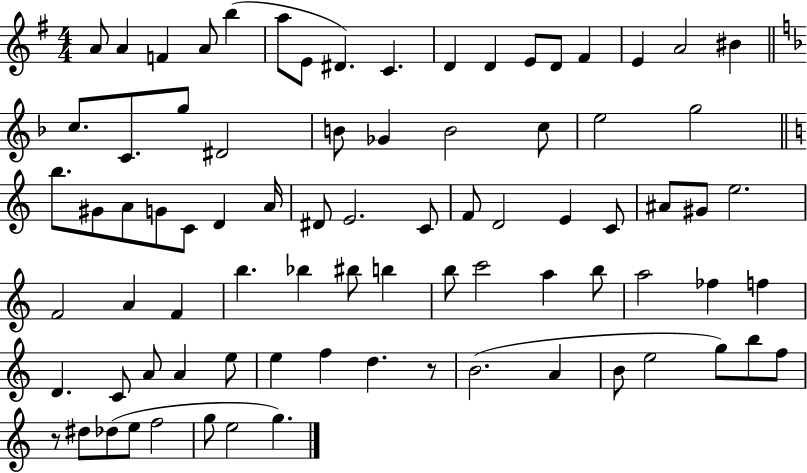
{
  \clef treble
  \numericTimeSignature
  \time 4/4
  \key g \major
  a'8 a'4 f'4 a'8 b''4( | a''8 e'8 dis'4.) c'4. | d'4 d'4 e'8 d'8 fis'4 | e'4 a'2 bis'4 | \break \bar "||" \break \key f \major c''8. c'8. g''8 dis'2 | b'8 ges'4 b'2 c''8 | e''2 g''2 | \bar "||" \break \key a \minor b''8. gis'8 a'8 g'8 c'8 d'4 a'16 | dis'8 e'2. c'8 | f'8 d'2 e'4 c'8 | ais'8 gis'8 e''2. | \break f'2 a'4 f'4 | b''4. bes''4 bis''8 b''4 | b''8 c'''2 a''4 b''8 | a''2 fes''4 f''4 | \break d'4. c'8 a'8 a'4 e''8 | e''4 f''4 d''4. r8 | b'2.( a'4 | b'8 e''2 g''8) b''8 f''8 | \break r8 dis''8 des''8( e''8 f''2 | g''8 e''2 g''4.) | \bar "|."
}